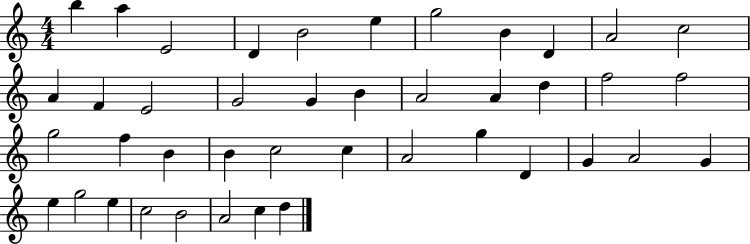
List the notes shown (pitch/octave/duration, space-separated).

B5/q A5/q E4/h D4/q B4/h E5/q G5/h B4/q D4/q A4/h C5/h A4/q F4/q E4/h G4/h G4/q B4/q A4/h A4/q D5/q F5/h F5/h G5/h F5/q B4/q B4/q C5/h C5/q A4/h G5/q D4/q G4/q A4/h G4/q E5/q G5/h E5/q C5/h B4/h A4/h C5/q D5/q